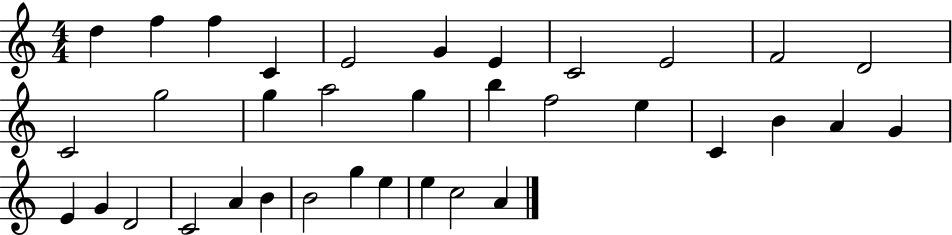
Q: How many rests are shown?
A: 0